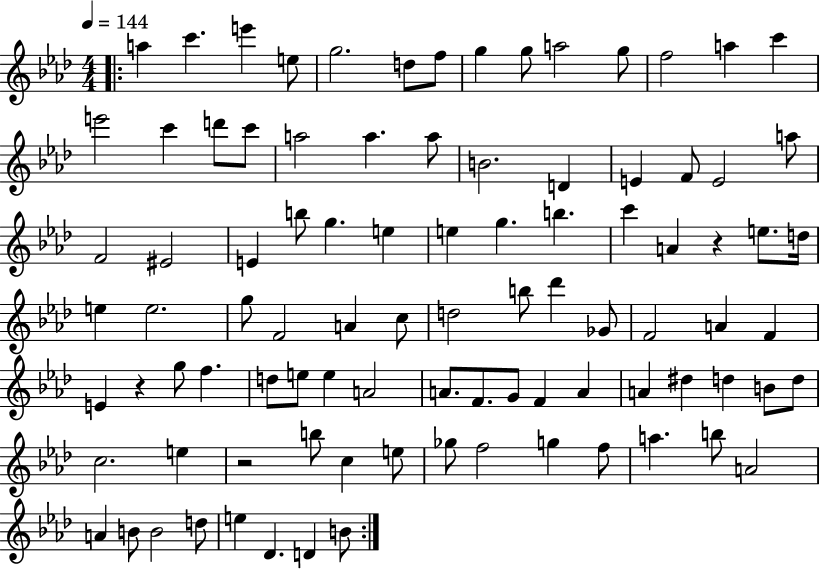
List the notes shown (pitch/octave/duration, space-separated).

A5/q C6/q. E6/q E5/e G5/h. D5/e F5/e G5/q G5/e A5/h G5/e F5/h A5/q C6/q E6/h C6/q D6/e C6/e A5/h A5/q. A5/e B4/h. D4/q E4/q F4/e E4/h A5/e F4/h E#4/h E4/q B5/e G5/q. E5/q E5/q G5/q. B5/q. C6/q A4/q R/q E5/e. D5/s E5/q E5/h. G5/e F4/h A4/q C5/e D5/h B5/e Db6/q Gb4/e F4/h A4/q F4/q E4/q R/q G5/e F5/q. D5/e E5/e E5/q A4/h A4/e. F4/e. G4/e F4/q A4/q A4/q D#5/q D5/q B4/e D5/e C5/h. E5/q R/h B5/e C5/q E5/e Gb5/e F5/h G5/q F5/e A5/q. B5/e A4/h A4/q B4/e B4/h D5/e E5/q Db4/q. D4/q B4/e